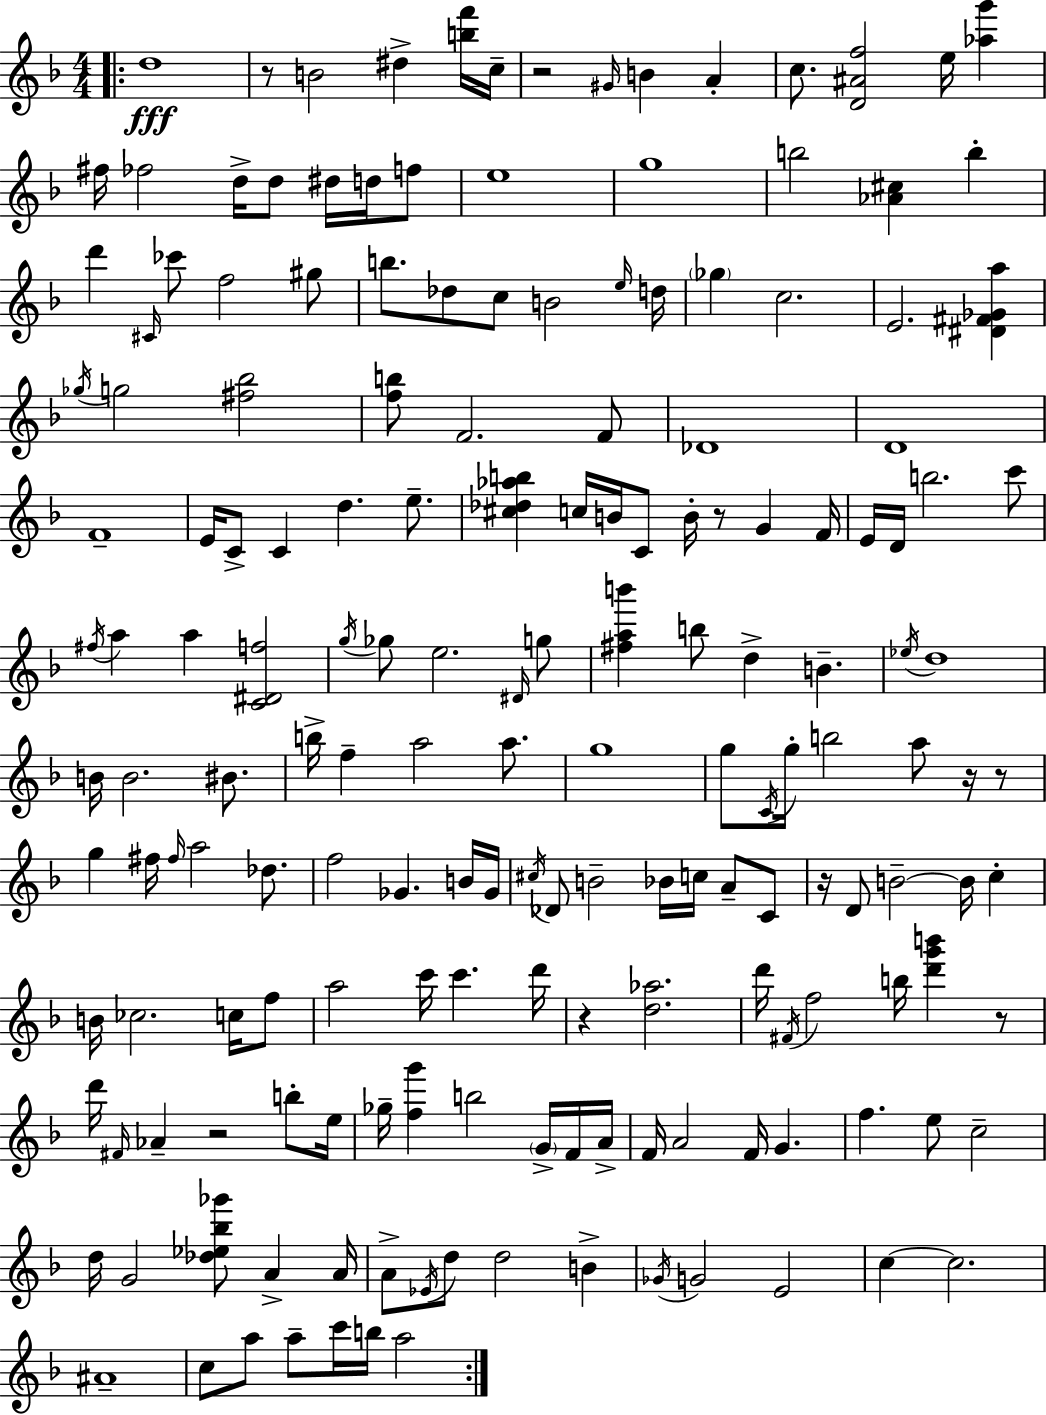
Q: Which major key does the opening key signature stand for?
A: F major